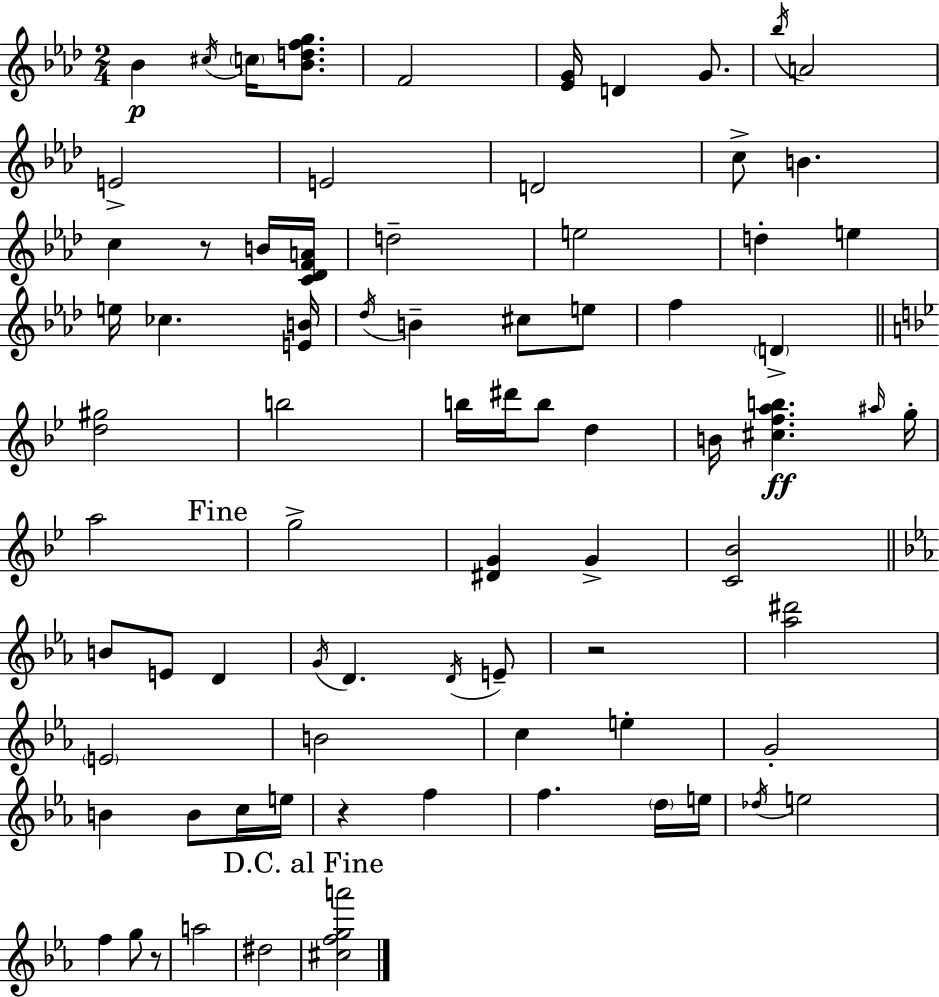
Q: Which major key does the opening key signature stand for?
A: Ab major